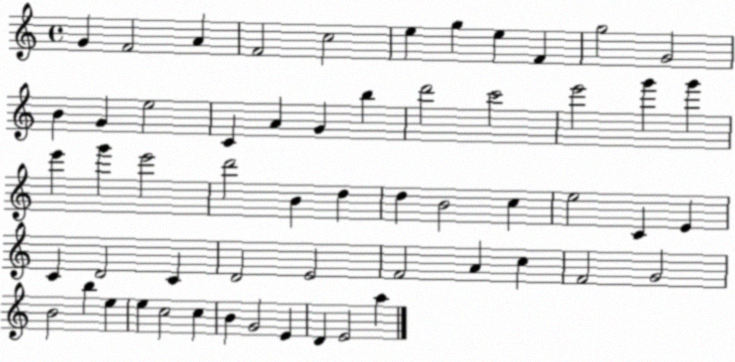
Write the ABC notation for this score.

X:1
T:
M:C
L:1/8
K:C
G2 F4 A2 | F4 c4 | e2 g2 e2 F2 | g4 G4 |
B2 G2 e4 | C2 A2 G2 b2 | d'4 c'4 | e'4 g'2 g'2 |
e'2 g'2 e'4 | d'4 B2 d2 | d2 B4 c2 | e4 C2 E2 |
C2 D4 C2 | D4 E4 | F4 A2 c2 | F4 G4 |
B4 b2 e2 | e2 c4 c2 | B2 G4 E2 | D2 E4 a2 |]